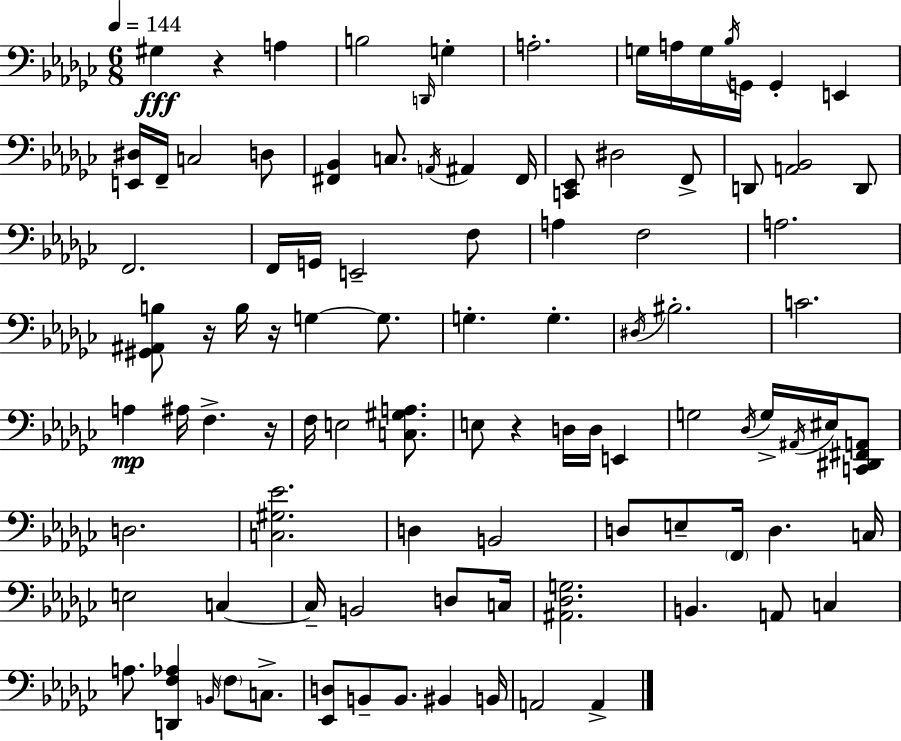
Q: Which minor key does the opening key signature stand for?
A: Eb minor